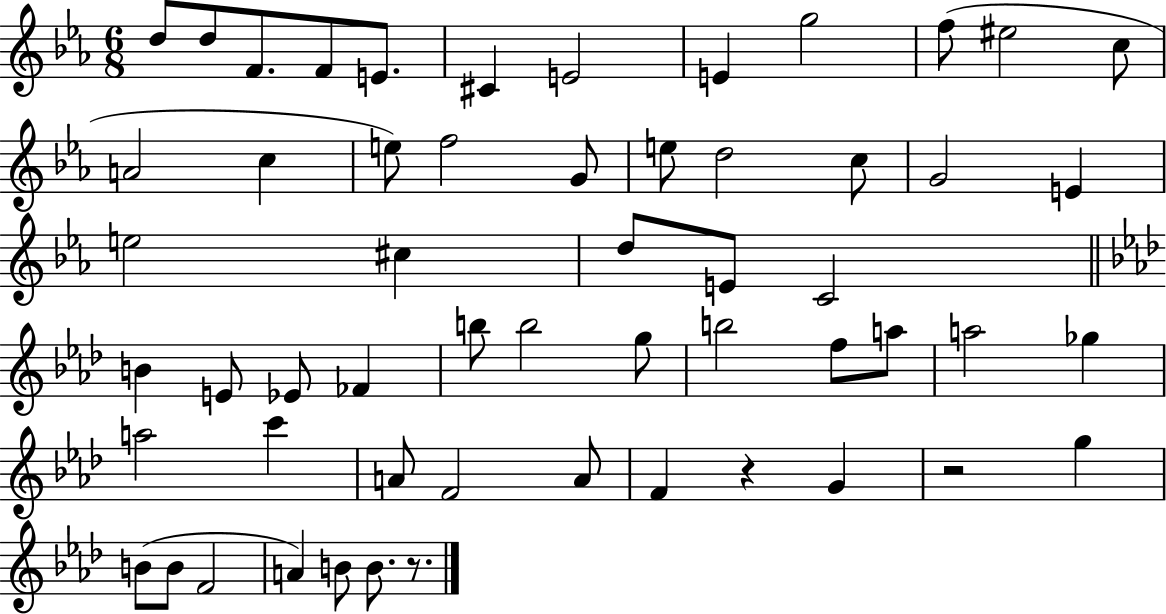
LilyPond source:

{
  \clef treble
  \numericTimeSignature
  \time 6/8
  \key ees \major
  d''8 d''8 f'8. f'8 e'8. | cis'4 e'2 | e'4 g''2 | f''8( eis''2 c''8 | \break a'2 c''4 | e''8) f''2 g'8 | e''8 d''2 c''8 | g'2 e'4 | \break e''2 cis''4 | d''8 e'8 c'2 | \bar "||" \break \key f \minor b'4 e'8 ees'8 fes'4 | b''8 b''2 g''8 | b''2 f''8 a''8 | a''2 ges''4 | \break a''2 c'''4 | a'8 f'2 a'8 | f'4 r4 g'4 | r2 g''4 | \break b'8( b'8 f'2 | a'4) b'8 b'8. r8. | \bar "|."
}